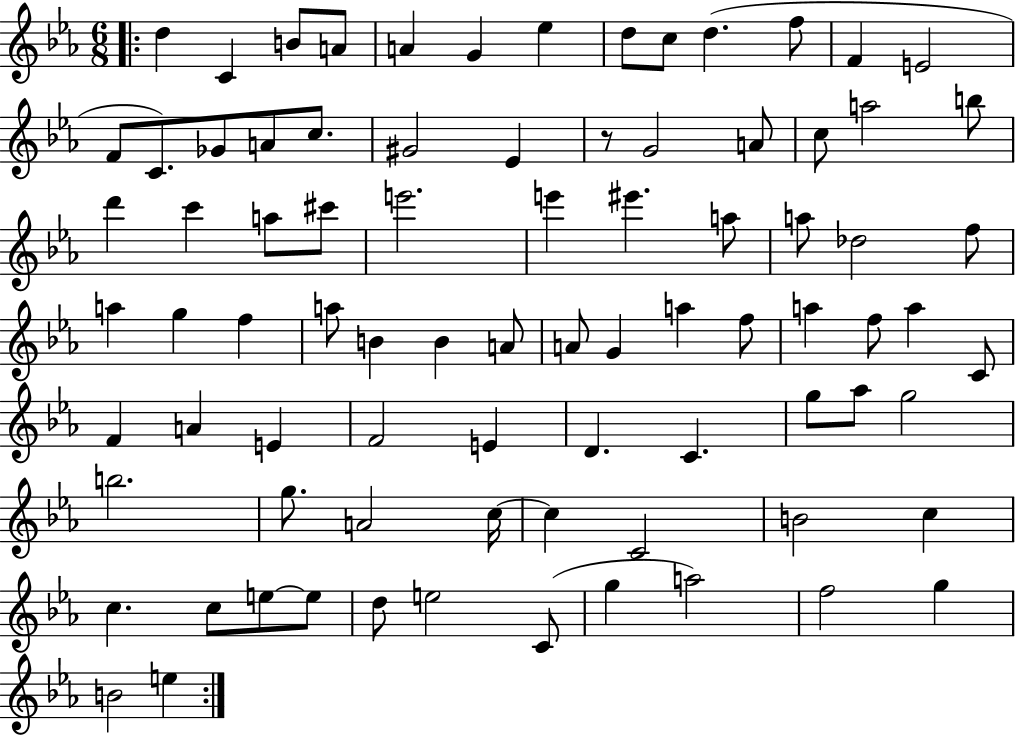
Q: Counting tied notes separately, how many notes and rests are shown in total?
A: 83